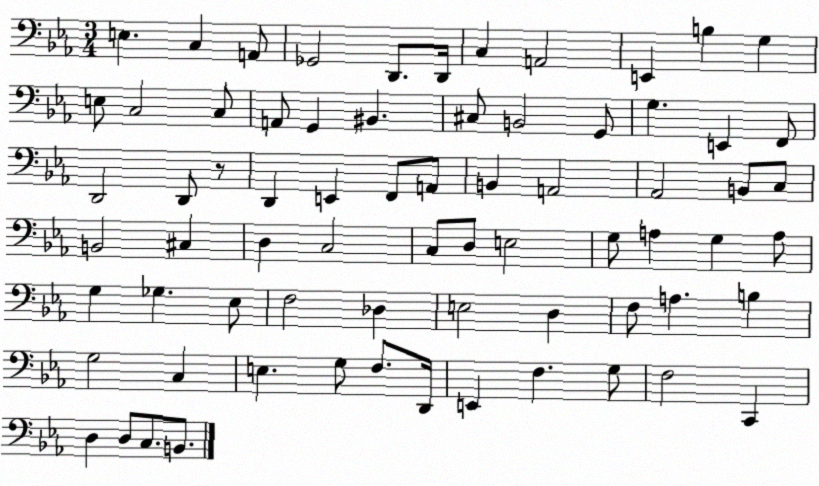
X:1
T:
M:3/4
L:1/8
K:Eb clef=bass
=E,3 C,2 =A,, | _G,,4 D,,3/2 D,,/2 | C,2 =A,,4 | =E,,2 =B,2 G,2 |
=E, C,4 C, | =A,, G,,2 ^B,,3 | ^C, =B,,4 G,, | G,3 =E,,2 F,, |
D,,4 D,, z | D,,2 =E,,2 F,, =A,, | =B,,2 =A,,4 | A,,4 =B,, C, |
=B,,4 ^C,2 | D,2 C,4 | C, D, =E,4 | G, =A,2 G,2 =A, |
G,2 _G,3 E, | F,4 _D,2 | =E,4 D,2 | F, =A,3 =B,2 |
G,4 C,2 | =E,3 G, F,3/2 D,,/2 | =E,,2 F,3 G, | F,4 C,,2 |
D,2 D, C,3/2 =B,,3/2 |]